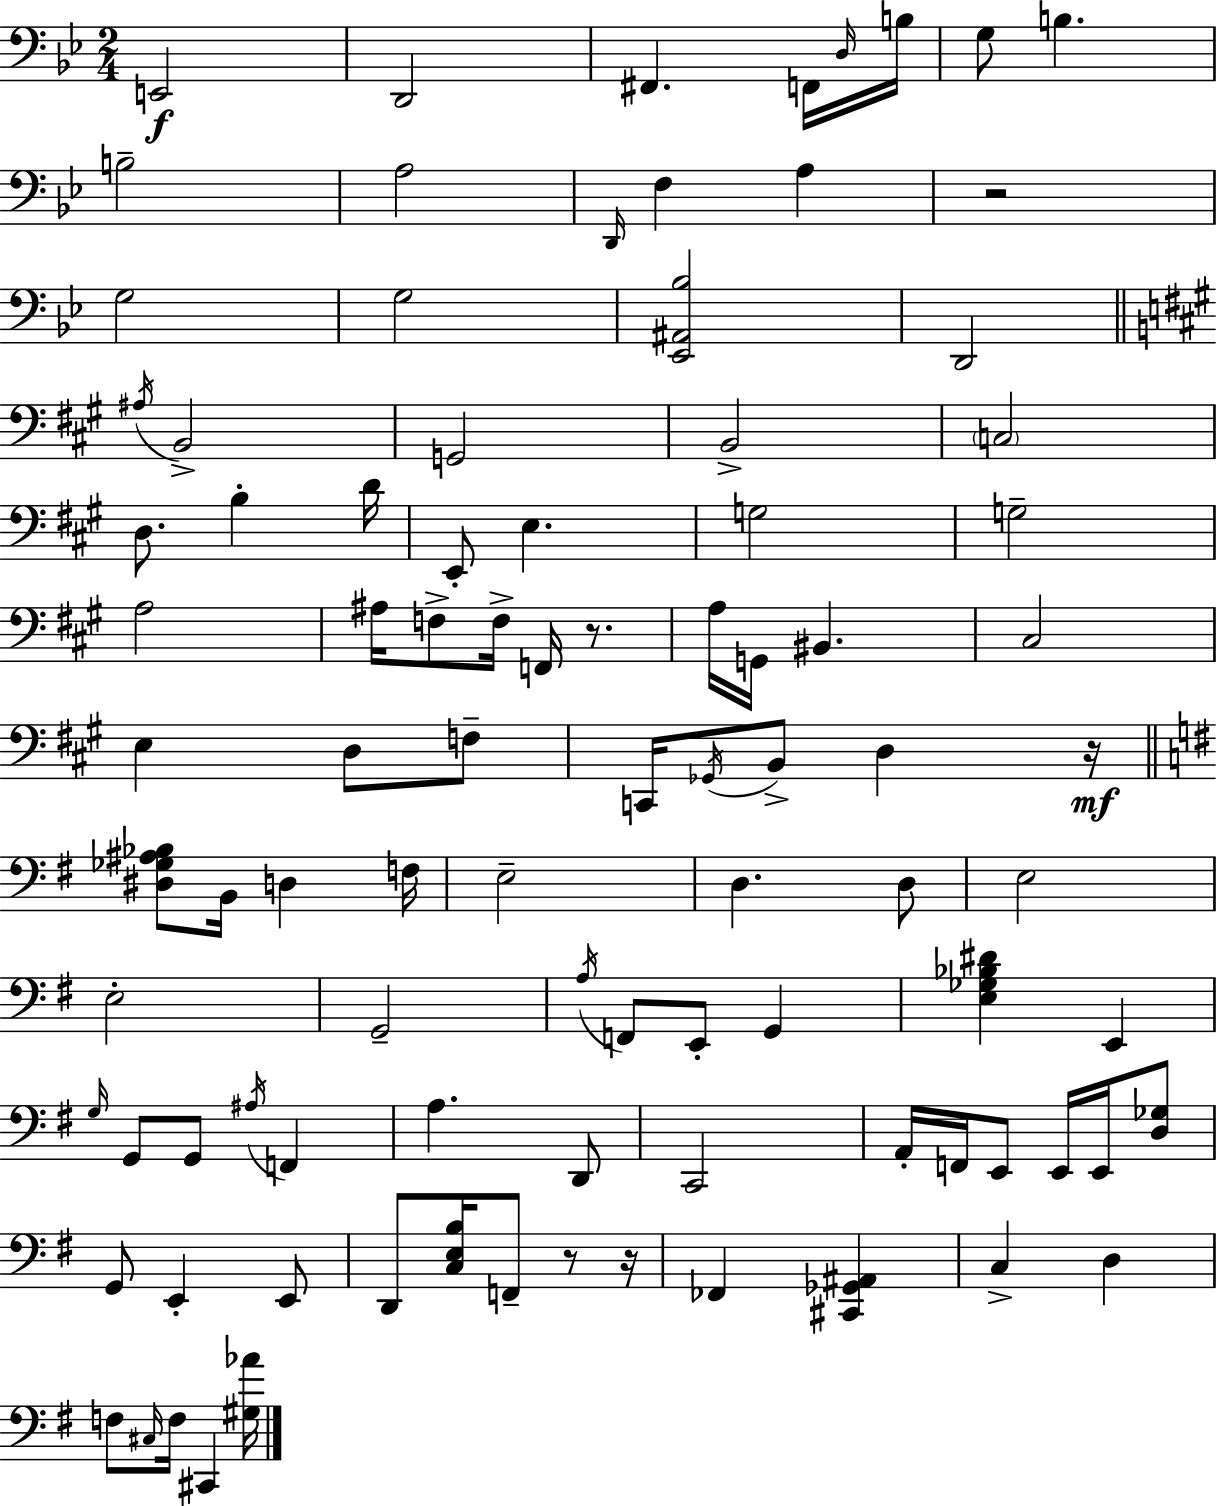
E2/h D2/h F#2/q. F2/s {D3/s} B3/s G3/e B3/q. B3/h A3/h {D2/s} F3/q A3/q R/h G3/h G3/h [Eb2,A#2,Bb3]/h D2/h {A#3/s} B2/h G2/h B2/h C3/h D3/e. B3/q D4/s E2/e E3/q. G3/h G3/h A3/h A#3/s F3/e F3/s F2/s R/e. A3/s G2/s B#2/q. C#3/h E3/q D3/e F3/e C2/s {Gb2/s} B2/e D3/q R/s [D#3,Gb3,A#3,Bb3]/e B2/s D3/q F3/s E3/h D3/q. D3/e E3/h E3/h G2/h {A3/s} F2/e E2/e G2/q [E3,Gb3,Bb3,D#4]/q E2/q {G3/s} G2/e G2/e {A#3/s} F2/q A3/q. D2/e C2/h A2/s F2/s E2/e E2/s E2/s [D3,Gb3]/e G2/e E2/q E2/e D2/e [C3,E3,B3]/s F2/e R/e R/s Fb2/q [C#2,Gb2,A#2]/q C3/q D3/q F3/e {C#3/s} F3/s C#2/q [G#3,Ab4]/s